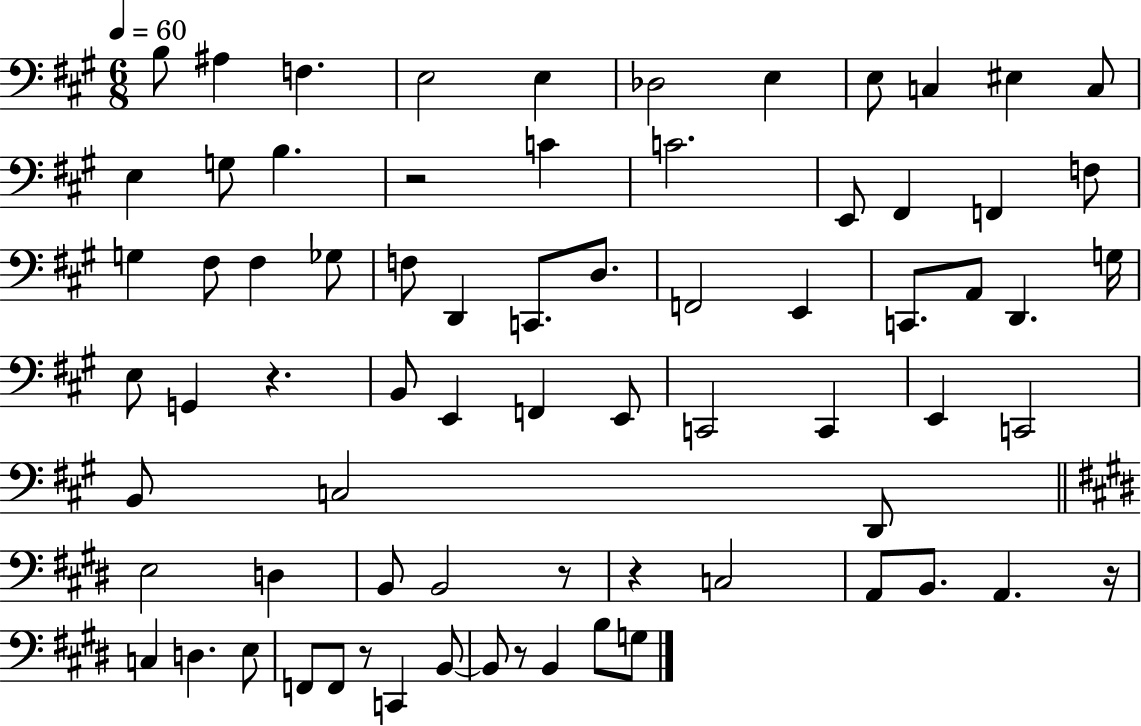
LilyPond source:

{
  \clef bass
  \numericTimeSignature
  \time 6/8
  \key a \major
  \tempo 4 = 60
  b8 ais4 f4. | e2 e4 | des2 e4 | e8 c4 eis4 c8 | \break e4 g8 b4. | r2 c'4 | c'2. | e,8 fis,4 f,4 f8 | \break g4 fis8 fis4 ges8 | f8 d,4 c,8. d8. | f,2 e,4 | c,8. a,8 d,4. g16 | \break e8 g,4 r4. | b,8 e,4 f,4 e,8 | c,2 c,4 | e,4 c,2 | \break b,8 c2 d,8 | \bar "||" \break \key e \major e2 d4 | b,8 b,2 r8 | r4 c2 | a,8 b,8. a,4. r16 | \break c4 d4. e8 | f,8 f,8 r8 c,4 b,8~ | b,8 r8 b,4 b8 g8 | \bar "|."
}